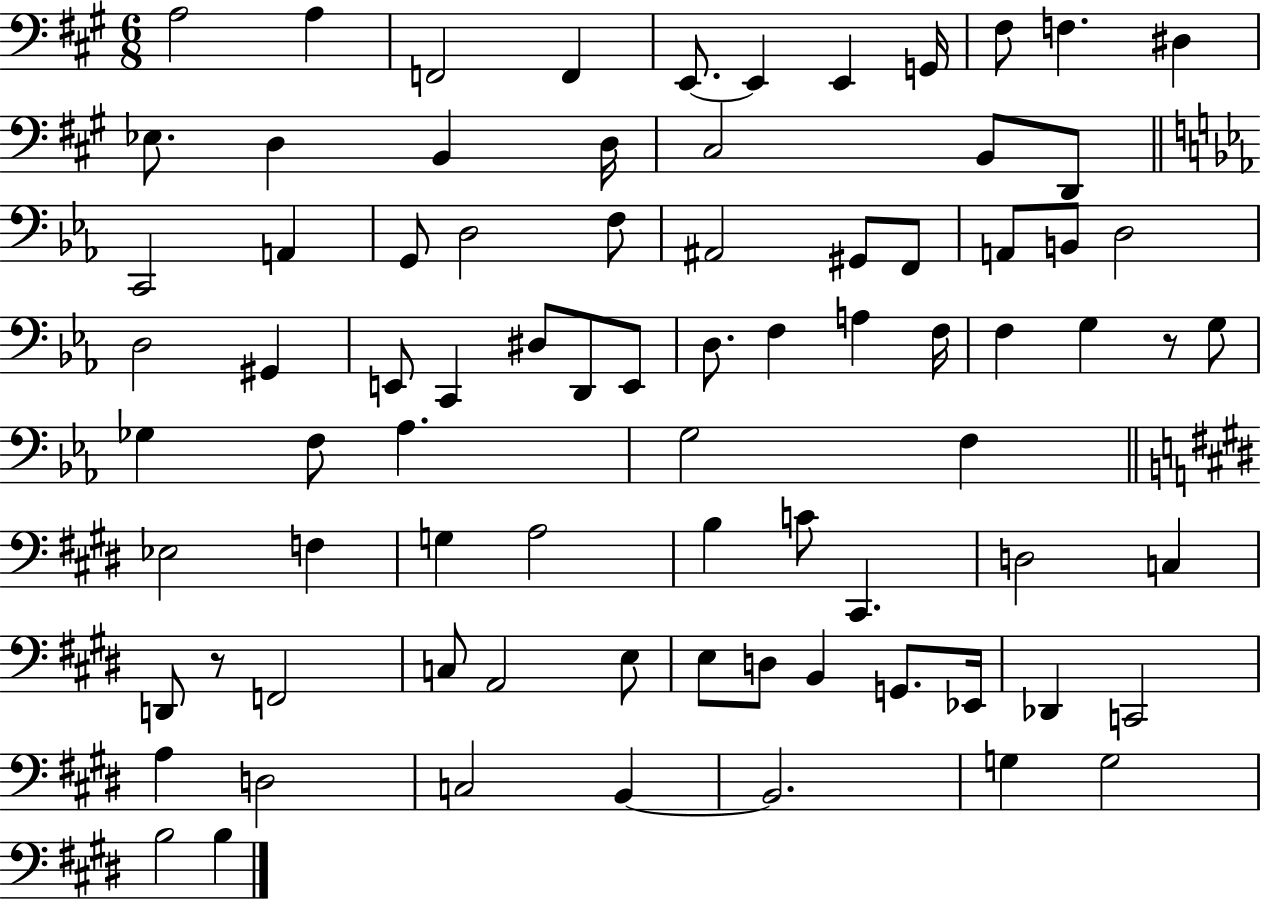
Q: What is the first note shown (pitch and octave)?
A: A3